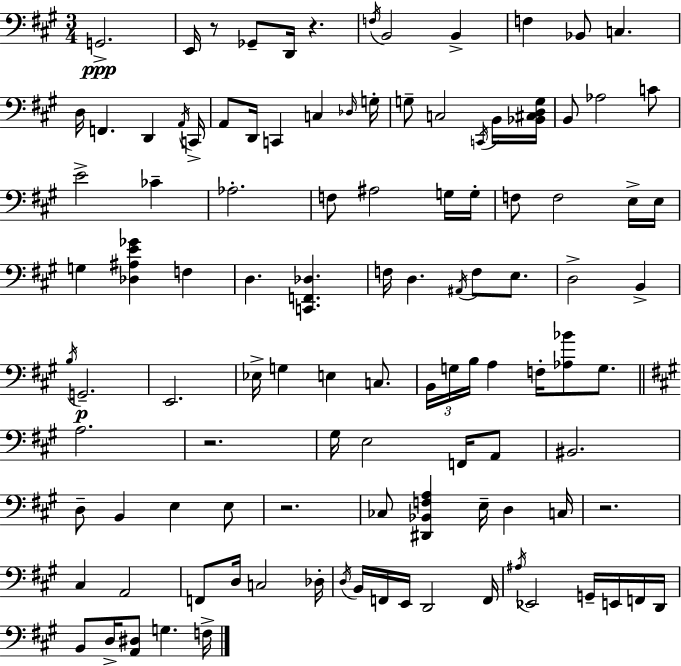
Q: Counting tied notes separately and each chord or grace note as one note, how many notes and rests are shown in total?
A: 109